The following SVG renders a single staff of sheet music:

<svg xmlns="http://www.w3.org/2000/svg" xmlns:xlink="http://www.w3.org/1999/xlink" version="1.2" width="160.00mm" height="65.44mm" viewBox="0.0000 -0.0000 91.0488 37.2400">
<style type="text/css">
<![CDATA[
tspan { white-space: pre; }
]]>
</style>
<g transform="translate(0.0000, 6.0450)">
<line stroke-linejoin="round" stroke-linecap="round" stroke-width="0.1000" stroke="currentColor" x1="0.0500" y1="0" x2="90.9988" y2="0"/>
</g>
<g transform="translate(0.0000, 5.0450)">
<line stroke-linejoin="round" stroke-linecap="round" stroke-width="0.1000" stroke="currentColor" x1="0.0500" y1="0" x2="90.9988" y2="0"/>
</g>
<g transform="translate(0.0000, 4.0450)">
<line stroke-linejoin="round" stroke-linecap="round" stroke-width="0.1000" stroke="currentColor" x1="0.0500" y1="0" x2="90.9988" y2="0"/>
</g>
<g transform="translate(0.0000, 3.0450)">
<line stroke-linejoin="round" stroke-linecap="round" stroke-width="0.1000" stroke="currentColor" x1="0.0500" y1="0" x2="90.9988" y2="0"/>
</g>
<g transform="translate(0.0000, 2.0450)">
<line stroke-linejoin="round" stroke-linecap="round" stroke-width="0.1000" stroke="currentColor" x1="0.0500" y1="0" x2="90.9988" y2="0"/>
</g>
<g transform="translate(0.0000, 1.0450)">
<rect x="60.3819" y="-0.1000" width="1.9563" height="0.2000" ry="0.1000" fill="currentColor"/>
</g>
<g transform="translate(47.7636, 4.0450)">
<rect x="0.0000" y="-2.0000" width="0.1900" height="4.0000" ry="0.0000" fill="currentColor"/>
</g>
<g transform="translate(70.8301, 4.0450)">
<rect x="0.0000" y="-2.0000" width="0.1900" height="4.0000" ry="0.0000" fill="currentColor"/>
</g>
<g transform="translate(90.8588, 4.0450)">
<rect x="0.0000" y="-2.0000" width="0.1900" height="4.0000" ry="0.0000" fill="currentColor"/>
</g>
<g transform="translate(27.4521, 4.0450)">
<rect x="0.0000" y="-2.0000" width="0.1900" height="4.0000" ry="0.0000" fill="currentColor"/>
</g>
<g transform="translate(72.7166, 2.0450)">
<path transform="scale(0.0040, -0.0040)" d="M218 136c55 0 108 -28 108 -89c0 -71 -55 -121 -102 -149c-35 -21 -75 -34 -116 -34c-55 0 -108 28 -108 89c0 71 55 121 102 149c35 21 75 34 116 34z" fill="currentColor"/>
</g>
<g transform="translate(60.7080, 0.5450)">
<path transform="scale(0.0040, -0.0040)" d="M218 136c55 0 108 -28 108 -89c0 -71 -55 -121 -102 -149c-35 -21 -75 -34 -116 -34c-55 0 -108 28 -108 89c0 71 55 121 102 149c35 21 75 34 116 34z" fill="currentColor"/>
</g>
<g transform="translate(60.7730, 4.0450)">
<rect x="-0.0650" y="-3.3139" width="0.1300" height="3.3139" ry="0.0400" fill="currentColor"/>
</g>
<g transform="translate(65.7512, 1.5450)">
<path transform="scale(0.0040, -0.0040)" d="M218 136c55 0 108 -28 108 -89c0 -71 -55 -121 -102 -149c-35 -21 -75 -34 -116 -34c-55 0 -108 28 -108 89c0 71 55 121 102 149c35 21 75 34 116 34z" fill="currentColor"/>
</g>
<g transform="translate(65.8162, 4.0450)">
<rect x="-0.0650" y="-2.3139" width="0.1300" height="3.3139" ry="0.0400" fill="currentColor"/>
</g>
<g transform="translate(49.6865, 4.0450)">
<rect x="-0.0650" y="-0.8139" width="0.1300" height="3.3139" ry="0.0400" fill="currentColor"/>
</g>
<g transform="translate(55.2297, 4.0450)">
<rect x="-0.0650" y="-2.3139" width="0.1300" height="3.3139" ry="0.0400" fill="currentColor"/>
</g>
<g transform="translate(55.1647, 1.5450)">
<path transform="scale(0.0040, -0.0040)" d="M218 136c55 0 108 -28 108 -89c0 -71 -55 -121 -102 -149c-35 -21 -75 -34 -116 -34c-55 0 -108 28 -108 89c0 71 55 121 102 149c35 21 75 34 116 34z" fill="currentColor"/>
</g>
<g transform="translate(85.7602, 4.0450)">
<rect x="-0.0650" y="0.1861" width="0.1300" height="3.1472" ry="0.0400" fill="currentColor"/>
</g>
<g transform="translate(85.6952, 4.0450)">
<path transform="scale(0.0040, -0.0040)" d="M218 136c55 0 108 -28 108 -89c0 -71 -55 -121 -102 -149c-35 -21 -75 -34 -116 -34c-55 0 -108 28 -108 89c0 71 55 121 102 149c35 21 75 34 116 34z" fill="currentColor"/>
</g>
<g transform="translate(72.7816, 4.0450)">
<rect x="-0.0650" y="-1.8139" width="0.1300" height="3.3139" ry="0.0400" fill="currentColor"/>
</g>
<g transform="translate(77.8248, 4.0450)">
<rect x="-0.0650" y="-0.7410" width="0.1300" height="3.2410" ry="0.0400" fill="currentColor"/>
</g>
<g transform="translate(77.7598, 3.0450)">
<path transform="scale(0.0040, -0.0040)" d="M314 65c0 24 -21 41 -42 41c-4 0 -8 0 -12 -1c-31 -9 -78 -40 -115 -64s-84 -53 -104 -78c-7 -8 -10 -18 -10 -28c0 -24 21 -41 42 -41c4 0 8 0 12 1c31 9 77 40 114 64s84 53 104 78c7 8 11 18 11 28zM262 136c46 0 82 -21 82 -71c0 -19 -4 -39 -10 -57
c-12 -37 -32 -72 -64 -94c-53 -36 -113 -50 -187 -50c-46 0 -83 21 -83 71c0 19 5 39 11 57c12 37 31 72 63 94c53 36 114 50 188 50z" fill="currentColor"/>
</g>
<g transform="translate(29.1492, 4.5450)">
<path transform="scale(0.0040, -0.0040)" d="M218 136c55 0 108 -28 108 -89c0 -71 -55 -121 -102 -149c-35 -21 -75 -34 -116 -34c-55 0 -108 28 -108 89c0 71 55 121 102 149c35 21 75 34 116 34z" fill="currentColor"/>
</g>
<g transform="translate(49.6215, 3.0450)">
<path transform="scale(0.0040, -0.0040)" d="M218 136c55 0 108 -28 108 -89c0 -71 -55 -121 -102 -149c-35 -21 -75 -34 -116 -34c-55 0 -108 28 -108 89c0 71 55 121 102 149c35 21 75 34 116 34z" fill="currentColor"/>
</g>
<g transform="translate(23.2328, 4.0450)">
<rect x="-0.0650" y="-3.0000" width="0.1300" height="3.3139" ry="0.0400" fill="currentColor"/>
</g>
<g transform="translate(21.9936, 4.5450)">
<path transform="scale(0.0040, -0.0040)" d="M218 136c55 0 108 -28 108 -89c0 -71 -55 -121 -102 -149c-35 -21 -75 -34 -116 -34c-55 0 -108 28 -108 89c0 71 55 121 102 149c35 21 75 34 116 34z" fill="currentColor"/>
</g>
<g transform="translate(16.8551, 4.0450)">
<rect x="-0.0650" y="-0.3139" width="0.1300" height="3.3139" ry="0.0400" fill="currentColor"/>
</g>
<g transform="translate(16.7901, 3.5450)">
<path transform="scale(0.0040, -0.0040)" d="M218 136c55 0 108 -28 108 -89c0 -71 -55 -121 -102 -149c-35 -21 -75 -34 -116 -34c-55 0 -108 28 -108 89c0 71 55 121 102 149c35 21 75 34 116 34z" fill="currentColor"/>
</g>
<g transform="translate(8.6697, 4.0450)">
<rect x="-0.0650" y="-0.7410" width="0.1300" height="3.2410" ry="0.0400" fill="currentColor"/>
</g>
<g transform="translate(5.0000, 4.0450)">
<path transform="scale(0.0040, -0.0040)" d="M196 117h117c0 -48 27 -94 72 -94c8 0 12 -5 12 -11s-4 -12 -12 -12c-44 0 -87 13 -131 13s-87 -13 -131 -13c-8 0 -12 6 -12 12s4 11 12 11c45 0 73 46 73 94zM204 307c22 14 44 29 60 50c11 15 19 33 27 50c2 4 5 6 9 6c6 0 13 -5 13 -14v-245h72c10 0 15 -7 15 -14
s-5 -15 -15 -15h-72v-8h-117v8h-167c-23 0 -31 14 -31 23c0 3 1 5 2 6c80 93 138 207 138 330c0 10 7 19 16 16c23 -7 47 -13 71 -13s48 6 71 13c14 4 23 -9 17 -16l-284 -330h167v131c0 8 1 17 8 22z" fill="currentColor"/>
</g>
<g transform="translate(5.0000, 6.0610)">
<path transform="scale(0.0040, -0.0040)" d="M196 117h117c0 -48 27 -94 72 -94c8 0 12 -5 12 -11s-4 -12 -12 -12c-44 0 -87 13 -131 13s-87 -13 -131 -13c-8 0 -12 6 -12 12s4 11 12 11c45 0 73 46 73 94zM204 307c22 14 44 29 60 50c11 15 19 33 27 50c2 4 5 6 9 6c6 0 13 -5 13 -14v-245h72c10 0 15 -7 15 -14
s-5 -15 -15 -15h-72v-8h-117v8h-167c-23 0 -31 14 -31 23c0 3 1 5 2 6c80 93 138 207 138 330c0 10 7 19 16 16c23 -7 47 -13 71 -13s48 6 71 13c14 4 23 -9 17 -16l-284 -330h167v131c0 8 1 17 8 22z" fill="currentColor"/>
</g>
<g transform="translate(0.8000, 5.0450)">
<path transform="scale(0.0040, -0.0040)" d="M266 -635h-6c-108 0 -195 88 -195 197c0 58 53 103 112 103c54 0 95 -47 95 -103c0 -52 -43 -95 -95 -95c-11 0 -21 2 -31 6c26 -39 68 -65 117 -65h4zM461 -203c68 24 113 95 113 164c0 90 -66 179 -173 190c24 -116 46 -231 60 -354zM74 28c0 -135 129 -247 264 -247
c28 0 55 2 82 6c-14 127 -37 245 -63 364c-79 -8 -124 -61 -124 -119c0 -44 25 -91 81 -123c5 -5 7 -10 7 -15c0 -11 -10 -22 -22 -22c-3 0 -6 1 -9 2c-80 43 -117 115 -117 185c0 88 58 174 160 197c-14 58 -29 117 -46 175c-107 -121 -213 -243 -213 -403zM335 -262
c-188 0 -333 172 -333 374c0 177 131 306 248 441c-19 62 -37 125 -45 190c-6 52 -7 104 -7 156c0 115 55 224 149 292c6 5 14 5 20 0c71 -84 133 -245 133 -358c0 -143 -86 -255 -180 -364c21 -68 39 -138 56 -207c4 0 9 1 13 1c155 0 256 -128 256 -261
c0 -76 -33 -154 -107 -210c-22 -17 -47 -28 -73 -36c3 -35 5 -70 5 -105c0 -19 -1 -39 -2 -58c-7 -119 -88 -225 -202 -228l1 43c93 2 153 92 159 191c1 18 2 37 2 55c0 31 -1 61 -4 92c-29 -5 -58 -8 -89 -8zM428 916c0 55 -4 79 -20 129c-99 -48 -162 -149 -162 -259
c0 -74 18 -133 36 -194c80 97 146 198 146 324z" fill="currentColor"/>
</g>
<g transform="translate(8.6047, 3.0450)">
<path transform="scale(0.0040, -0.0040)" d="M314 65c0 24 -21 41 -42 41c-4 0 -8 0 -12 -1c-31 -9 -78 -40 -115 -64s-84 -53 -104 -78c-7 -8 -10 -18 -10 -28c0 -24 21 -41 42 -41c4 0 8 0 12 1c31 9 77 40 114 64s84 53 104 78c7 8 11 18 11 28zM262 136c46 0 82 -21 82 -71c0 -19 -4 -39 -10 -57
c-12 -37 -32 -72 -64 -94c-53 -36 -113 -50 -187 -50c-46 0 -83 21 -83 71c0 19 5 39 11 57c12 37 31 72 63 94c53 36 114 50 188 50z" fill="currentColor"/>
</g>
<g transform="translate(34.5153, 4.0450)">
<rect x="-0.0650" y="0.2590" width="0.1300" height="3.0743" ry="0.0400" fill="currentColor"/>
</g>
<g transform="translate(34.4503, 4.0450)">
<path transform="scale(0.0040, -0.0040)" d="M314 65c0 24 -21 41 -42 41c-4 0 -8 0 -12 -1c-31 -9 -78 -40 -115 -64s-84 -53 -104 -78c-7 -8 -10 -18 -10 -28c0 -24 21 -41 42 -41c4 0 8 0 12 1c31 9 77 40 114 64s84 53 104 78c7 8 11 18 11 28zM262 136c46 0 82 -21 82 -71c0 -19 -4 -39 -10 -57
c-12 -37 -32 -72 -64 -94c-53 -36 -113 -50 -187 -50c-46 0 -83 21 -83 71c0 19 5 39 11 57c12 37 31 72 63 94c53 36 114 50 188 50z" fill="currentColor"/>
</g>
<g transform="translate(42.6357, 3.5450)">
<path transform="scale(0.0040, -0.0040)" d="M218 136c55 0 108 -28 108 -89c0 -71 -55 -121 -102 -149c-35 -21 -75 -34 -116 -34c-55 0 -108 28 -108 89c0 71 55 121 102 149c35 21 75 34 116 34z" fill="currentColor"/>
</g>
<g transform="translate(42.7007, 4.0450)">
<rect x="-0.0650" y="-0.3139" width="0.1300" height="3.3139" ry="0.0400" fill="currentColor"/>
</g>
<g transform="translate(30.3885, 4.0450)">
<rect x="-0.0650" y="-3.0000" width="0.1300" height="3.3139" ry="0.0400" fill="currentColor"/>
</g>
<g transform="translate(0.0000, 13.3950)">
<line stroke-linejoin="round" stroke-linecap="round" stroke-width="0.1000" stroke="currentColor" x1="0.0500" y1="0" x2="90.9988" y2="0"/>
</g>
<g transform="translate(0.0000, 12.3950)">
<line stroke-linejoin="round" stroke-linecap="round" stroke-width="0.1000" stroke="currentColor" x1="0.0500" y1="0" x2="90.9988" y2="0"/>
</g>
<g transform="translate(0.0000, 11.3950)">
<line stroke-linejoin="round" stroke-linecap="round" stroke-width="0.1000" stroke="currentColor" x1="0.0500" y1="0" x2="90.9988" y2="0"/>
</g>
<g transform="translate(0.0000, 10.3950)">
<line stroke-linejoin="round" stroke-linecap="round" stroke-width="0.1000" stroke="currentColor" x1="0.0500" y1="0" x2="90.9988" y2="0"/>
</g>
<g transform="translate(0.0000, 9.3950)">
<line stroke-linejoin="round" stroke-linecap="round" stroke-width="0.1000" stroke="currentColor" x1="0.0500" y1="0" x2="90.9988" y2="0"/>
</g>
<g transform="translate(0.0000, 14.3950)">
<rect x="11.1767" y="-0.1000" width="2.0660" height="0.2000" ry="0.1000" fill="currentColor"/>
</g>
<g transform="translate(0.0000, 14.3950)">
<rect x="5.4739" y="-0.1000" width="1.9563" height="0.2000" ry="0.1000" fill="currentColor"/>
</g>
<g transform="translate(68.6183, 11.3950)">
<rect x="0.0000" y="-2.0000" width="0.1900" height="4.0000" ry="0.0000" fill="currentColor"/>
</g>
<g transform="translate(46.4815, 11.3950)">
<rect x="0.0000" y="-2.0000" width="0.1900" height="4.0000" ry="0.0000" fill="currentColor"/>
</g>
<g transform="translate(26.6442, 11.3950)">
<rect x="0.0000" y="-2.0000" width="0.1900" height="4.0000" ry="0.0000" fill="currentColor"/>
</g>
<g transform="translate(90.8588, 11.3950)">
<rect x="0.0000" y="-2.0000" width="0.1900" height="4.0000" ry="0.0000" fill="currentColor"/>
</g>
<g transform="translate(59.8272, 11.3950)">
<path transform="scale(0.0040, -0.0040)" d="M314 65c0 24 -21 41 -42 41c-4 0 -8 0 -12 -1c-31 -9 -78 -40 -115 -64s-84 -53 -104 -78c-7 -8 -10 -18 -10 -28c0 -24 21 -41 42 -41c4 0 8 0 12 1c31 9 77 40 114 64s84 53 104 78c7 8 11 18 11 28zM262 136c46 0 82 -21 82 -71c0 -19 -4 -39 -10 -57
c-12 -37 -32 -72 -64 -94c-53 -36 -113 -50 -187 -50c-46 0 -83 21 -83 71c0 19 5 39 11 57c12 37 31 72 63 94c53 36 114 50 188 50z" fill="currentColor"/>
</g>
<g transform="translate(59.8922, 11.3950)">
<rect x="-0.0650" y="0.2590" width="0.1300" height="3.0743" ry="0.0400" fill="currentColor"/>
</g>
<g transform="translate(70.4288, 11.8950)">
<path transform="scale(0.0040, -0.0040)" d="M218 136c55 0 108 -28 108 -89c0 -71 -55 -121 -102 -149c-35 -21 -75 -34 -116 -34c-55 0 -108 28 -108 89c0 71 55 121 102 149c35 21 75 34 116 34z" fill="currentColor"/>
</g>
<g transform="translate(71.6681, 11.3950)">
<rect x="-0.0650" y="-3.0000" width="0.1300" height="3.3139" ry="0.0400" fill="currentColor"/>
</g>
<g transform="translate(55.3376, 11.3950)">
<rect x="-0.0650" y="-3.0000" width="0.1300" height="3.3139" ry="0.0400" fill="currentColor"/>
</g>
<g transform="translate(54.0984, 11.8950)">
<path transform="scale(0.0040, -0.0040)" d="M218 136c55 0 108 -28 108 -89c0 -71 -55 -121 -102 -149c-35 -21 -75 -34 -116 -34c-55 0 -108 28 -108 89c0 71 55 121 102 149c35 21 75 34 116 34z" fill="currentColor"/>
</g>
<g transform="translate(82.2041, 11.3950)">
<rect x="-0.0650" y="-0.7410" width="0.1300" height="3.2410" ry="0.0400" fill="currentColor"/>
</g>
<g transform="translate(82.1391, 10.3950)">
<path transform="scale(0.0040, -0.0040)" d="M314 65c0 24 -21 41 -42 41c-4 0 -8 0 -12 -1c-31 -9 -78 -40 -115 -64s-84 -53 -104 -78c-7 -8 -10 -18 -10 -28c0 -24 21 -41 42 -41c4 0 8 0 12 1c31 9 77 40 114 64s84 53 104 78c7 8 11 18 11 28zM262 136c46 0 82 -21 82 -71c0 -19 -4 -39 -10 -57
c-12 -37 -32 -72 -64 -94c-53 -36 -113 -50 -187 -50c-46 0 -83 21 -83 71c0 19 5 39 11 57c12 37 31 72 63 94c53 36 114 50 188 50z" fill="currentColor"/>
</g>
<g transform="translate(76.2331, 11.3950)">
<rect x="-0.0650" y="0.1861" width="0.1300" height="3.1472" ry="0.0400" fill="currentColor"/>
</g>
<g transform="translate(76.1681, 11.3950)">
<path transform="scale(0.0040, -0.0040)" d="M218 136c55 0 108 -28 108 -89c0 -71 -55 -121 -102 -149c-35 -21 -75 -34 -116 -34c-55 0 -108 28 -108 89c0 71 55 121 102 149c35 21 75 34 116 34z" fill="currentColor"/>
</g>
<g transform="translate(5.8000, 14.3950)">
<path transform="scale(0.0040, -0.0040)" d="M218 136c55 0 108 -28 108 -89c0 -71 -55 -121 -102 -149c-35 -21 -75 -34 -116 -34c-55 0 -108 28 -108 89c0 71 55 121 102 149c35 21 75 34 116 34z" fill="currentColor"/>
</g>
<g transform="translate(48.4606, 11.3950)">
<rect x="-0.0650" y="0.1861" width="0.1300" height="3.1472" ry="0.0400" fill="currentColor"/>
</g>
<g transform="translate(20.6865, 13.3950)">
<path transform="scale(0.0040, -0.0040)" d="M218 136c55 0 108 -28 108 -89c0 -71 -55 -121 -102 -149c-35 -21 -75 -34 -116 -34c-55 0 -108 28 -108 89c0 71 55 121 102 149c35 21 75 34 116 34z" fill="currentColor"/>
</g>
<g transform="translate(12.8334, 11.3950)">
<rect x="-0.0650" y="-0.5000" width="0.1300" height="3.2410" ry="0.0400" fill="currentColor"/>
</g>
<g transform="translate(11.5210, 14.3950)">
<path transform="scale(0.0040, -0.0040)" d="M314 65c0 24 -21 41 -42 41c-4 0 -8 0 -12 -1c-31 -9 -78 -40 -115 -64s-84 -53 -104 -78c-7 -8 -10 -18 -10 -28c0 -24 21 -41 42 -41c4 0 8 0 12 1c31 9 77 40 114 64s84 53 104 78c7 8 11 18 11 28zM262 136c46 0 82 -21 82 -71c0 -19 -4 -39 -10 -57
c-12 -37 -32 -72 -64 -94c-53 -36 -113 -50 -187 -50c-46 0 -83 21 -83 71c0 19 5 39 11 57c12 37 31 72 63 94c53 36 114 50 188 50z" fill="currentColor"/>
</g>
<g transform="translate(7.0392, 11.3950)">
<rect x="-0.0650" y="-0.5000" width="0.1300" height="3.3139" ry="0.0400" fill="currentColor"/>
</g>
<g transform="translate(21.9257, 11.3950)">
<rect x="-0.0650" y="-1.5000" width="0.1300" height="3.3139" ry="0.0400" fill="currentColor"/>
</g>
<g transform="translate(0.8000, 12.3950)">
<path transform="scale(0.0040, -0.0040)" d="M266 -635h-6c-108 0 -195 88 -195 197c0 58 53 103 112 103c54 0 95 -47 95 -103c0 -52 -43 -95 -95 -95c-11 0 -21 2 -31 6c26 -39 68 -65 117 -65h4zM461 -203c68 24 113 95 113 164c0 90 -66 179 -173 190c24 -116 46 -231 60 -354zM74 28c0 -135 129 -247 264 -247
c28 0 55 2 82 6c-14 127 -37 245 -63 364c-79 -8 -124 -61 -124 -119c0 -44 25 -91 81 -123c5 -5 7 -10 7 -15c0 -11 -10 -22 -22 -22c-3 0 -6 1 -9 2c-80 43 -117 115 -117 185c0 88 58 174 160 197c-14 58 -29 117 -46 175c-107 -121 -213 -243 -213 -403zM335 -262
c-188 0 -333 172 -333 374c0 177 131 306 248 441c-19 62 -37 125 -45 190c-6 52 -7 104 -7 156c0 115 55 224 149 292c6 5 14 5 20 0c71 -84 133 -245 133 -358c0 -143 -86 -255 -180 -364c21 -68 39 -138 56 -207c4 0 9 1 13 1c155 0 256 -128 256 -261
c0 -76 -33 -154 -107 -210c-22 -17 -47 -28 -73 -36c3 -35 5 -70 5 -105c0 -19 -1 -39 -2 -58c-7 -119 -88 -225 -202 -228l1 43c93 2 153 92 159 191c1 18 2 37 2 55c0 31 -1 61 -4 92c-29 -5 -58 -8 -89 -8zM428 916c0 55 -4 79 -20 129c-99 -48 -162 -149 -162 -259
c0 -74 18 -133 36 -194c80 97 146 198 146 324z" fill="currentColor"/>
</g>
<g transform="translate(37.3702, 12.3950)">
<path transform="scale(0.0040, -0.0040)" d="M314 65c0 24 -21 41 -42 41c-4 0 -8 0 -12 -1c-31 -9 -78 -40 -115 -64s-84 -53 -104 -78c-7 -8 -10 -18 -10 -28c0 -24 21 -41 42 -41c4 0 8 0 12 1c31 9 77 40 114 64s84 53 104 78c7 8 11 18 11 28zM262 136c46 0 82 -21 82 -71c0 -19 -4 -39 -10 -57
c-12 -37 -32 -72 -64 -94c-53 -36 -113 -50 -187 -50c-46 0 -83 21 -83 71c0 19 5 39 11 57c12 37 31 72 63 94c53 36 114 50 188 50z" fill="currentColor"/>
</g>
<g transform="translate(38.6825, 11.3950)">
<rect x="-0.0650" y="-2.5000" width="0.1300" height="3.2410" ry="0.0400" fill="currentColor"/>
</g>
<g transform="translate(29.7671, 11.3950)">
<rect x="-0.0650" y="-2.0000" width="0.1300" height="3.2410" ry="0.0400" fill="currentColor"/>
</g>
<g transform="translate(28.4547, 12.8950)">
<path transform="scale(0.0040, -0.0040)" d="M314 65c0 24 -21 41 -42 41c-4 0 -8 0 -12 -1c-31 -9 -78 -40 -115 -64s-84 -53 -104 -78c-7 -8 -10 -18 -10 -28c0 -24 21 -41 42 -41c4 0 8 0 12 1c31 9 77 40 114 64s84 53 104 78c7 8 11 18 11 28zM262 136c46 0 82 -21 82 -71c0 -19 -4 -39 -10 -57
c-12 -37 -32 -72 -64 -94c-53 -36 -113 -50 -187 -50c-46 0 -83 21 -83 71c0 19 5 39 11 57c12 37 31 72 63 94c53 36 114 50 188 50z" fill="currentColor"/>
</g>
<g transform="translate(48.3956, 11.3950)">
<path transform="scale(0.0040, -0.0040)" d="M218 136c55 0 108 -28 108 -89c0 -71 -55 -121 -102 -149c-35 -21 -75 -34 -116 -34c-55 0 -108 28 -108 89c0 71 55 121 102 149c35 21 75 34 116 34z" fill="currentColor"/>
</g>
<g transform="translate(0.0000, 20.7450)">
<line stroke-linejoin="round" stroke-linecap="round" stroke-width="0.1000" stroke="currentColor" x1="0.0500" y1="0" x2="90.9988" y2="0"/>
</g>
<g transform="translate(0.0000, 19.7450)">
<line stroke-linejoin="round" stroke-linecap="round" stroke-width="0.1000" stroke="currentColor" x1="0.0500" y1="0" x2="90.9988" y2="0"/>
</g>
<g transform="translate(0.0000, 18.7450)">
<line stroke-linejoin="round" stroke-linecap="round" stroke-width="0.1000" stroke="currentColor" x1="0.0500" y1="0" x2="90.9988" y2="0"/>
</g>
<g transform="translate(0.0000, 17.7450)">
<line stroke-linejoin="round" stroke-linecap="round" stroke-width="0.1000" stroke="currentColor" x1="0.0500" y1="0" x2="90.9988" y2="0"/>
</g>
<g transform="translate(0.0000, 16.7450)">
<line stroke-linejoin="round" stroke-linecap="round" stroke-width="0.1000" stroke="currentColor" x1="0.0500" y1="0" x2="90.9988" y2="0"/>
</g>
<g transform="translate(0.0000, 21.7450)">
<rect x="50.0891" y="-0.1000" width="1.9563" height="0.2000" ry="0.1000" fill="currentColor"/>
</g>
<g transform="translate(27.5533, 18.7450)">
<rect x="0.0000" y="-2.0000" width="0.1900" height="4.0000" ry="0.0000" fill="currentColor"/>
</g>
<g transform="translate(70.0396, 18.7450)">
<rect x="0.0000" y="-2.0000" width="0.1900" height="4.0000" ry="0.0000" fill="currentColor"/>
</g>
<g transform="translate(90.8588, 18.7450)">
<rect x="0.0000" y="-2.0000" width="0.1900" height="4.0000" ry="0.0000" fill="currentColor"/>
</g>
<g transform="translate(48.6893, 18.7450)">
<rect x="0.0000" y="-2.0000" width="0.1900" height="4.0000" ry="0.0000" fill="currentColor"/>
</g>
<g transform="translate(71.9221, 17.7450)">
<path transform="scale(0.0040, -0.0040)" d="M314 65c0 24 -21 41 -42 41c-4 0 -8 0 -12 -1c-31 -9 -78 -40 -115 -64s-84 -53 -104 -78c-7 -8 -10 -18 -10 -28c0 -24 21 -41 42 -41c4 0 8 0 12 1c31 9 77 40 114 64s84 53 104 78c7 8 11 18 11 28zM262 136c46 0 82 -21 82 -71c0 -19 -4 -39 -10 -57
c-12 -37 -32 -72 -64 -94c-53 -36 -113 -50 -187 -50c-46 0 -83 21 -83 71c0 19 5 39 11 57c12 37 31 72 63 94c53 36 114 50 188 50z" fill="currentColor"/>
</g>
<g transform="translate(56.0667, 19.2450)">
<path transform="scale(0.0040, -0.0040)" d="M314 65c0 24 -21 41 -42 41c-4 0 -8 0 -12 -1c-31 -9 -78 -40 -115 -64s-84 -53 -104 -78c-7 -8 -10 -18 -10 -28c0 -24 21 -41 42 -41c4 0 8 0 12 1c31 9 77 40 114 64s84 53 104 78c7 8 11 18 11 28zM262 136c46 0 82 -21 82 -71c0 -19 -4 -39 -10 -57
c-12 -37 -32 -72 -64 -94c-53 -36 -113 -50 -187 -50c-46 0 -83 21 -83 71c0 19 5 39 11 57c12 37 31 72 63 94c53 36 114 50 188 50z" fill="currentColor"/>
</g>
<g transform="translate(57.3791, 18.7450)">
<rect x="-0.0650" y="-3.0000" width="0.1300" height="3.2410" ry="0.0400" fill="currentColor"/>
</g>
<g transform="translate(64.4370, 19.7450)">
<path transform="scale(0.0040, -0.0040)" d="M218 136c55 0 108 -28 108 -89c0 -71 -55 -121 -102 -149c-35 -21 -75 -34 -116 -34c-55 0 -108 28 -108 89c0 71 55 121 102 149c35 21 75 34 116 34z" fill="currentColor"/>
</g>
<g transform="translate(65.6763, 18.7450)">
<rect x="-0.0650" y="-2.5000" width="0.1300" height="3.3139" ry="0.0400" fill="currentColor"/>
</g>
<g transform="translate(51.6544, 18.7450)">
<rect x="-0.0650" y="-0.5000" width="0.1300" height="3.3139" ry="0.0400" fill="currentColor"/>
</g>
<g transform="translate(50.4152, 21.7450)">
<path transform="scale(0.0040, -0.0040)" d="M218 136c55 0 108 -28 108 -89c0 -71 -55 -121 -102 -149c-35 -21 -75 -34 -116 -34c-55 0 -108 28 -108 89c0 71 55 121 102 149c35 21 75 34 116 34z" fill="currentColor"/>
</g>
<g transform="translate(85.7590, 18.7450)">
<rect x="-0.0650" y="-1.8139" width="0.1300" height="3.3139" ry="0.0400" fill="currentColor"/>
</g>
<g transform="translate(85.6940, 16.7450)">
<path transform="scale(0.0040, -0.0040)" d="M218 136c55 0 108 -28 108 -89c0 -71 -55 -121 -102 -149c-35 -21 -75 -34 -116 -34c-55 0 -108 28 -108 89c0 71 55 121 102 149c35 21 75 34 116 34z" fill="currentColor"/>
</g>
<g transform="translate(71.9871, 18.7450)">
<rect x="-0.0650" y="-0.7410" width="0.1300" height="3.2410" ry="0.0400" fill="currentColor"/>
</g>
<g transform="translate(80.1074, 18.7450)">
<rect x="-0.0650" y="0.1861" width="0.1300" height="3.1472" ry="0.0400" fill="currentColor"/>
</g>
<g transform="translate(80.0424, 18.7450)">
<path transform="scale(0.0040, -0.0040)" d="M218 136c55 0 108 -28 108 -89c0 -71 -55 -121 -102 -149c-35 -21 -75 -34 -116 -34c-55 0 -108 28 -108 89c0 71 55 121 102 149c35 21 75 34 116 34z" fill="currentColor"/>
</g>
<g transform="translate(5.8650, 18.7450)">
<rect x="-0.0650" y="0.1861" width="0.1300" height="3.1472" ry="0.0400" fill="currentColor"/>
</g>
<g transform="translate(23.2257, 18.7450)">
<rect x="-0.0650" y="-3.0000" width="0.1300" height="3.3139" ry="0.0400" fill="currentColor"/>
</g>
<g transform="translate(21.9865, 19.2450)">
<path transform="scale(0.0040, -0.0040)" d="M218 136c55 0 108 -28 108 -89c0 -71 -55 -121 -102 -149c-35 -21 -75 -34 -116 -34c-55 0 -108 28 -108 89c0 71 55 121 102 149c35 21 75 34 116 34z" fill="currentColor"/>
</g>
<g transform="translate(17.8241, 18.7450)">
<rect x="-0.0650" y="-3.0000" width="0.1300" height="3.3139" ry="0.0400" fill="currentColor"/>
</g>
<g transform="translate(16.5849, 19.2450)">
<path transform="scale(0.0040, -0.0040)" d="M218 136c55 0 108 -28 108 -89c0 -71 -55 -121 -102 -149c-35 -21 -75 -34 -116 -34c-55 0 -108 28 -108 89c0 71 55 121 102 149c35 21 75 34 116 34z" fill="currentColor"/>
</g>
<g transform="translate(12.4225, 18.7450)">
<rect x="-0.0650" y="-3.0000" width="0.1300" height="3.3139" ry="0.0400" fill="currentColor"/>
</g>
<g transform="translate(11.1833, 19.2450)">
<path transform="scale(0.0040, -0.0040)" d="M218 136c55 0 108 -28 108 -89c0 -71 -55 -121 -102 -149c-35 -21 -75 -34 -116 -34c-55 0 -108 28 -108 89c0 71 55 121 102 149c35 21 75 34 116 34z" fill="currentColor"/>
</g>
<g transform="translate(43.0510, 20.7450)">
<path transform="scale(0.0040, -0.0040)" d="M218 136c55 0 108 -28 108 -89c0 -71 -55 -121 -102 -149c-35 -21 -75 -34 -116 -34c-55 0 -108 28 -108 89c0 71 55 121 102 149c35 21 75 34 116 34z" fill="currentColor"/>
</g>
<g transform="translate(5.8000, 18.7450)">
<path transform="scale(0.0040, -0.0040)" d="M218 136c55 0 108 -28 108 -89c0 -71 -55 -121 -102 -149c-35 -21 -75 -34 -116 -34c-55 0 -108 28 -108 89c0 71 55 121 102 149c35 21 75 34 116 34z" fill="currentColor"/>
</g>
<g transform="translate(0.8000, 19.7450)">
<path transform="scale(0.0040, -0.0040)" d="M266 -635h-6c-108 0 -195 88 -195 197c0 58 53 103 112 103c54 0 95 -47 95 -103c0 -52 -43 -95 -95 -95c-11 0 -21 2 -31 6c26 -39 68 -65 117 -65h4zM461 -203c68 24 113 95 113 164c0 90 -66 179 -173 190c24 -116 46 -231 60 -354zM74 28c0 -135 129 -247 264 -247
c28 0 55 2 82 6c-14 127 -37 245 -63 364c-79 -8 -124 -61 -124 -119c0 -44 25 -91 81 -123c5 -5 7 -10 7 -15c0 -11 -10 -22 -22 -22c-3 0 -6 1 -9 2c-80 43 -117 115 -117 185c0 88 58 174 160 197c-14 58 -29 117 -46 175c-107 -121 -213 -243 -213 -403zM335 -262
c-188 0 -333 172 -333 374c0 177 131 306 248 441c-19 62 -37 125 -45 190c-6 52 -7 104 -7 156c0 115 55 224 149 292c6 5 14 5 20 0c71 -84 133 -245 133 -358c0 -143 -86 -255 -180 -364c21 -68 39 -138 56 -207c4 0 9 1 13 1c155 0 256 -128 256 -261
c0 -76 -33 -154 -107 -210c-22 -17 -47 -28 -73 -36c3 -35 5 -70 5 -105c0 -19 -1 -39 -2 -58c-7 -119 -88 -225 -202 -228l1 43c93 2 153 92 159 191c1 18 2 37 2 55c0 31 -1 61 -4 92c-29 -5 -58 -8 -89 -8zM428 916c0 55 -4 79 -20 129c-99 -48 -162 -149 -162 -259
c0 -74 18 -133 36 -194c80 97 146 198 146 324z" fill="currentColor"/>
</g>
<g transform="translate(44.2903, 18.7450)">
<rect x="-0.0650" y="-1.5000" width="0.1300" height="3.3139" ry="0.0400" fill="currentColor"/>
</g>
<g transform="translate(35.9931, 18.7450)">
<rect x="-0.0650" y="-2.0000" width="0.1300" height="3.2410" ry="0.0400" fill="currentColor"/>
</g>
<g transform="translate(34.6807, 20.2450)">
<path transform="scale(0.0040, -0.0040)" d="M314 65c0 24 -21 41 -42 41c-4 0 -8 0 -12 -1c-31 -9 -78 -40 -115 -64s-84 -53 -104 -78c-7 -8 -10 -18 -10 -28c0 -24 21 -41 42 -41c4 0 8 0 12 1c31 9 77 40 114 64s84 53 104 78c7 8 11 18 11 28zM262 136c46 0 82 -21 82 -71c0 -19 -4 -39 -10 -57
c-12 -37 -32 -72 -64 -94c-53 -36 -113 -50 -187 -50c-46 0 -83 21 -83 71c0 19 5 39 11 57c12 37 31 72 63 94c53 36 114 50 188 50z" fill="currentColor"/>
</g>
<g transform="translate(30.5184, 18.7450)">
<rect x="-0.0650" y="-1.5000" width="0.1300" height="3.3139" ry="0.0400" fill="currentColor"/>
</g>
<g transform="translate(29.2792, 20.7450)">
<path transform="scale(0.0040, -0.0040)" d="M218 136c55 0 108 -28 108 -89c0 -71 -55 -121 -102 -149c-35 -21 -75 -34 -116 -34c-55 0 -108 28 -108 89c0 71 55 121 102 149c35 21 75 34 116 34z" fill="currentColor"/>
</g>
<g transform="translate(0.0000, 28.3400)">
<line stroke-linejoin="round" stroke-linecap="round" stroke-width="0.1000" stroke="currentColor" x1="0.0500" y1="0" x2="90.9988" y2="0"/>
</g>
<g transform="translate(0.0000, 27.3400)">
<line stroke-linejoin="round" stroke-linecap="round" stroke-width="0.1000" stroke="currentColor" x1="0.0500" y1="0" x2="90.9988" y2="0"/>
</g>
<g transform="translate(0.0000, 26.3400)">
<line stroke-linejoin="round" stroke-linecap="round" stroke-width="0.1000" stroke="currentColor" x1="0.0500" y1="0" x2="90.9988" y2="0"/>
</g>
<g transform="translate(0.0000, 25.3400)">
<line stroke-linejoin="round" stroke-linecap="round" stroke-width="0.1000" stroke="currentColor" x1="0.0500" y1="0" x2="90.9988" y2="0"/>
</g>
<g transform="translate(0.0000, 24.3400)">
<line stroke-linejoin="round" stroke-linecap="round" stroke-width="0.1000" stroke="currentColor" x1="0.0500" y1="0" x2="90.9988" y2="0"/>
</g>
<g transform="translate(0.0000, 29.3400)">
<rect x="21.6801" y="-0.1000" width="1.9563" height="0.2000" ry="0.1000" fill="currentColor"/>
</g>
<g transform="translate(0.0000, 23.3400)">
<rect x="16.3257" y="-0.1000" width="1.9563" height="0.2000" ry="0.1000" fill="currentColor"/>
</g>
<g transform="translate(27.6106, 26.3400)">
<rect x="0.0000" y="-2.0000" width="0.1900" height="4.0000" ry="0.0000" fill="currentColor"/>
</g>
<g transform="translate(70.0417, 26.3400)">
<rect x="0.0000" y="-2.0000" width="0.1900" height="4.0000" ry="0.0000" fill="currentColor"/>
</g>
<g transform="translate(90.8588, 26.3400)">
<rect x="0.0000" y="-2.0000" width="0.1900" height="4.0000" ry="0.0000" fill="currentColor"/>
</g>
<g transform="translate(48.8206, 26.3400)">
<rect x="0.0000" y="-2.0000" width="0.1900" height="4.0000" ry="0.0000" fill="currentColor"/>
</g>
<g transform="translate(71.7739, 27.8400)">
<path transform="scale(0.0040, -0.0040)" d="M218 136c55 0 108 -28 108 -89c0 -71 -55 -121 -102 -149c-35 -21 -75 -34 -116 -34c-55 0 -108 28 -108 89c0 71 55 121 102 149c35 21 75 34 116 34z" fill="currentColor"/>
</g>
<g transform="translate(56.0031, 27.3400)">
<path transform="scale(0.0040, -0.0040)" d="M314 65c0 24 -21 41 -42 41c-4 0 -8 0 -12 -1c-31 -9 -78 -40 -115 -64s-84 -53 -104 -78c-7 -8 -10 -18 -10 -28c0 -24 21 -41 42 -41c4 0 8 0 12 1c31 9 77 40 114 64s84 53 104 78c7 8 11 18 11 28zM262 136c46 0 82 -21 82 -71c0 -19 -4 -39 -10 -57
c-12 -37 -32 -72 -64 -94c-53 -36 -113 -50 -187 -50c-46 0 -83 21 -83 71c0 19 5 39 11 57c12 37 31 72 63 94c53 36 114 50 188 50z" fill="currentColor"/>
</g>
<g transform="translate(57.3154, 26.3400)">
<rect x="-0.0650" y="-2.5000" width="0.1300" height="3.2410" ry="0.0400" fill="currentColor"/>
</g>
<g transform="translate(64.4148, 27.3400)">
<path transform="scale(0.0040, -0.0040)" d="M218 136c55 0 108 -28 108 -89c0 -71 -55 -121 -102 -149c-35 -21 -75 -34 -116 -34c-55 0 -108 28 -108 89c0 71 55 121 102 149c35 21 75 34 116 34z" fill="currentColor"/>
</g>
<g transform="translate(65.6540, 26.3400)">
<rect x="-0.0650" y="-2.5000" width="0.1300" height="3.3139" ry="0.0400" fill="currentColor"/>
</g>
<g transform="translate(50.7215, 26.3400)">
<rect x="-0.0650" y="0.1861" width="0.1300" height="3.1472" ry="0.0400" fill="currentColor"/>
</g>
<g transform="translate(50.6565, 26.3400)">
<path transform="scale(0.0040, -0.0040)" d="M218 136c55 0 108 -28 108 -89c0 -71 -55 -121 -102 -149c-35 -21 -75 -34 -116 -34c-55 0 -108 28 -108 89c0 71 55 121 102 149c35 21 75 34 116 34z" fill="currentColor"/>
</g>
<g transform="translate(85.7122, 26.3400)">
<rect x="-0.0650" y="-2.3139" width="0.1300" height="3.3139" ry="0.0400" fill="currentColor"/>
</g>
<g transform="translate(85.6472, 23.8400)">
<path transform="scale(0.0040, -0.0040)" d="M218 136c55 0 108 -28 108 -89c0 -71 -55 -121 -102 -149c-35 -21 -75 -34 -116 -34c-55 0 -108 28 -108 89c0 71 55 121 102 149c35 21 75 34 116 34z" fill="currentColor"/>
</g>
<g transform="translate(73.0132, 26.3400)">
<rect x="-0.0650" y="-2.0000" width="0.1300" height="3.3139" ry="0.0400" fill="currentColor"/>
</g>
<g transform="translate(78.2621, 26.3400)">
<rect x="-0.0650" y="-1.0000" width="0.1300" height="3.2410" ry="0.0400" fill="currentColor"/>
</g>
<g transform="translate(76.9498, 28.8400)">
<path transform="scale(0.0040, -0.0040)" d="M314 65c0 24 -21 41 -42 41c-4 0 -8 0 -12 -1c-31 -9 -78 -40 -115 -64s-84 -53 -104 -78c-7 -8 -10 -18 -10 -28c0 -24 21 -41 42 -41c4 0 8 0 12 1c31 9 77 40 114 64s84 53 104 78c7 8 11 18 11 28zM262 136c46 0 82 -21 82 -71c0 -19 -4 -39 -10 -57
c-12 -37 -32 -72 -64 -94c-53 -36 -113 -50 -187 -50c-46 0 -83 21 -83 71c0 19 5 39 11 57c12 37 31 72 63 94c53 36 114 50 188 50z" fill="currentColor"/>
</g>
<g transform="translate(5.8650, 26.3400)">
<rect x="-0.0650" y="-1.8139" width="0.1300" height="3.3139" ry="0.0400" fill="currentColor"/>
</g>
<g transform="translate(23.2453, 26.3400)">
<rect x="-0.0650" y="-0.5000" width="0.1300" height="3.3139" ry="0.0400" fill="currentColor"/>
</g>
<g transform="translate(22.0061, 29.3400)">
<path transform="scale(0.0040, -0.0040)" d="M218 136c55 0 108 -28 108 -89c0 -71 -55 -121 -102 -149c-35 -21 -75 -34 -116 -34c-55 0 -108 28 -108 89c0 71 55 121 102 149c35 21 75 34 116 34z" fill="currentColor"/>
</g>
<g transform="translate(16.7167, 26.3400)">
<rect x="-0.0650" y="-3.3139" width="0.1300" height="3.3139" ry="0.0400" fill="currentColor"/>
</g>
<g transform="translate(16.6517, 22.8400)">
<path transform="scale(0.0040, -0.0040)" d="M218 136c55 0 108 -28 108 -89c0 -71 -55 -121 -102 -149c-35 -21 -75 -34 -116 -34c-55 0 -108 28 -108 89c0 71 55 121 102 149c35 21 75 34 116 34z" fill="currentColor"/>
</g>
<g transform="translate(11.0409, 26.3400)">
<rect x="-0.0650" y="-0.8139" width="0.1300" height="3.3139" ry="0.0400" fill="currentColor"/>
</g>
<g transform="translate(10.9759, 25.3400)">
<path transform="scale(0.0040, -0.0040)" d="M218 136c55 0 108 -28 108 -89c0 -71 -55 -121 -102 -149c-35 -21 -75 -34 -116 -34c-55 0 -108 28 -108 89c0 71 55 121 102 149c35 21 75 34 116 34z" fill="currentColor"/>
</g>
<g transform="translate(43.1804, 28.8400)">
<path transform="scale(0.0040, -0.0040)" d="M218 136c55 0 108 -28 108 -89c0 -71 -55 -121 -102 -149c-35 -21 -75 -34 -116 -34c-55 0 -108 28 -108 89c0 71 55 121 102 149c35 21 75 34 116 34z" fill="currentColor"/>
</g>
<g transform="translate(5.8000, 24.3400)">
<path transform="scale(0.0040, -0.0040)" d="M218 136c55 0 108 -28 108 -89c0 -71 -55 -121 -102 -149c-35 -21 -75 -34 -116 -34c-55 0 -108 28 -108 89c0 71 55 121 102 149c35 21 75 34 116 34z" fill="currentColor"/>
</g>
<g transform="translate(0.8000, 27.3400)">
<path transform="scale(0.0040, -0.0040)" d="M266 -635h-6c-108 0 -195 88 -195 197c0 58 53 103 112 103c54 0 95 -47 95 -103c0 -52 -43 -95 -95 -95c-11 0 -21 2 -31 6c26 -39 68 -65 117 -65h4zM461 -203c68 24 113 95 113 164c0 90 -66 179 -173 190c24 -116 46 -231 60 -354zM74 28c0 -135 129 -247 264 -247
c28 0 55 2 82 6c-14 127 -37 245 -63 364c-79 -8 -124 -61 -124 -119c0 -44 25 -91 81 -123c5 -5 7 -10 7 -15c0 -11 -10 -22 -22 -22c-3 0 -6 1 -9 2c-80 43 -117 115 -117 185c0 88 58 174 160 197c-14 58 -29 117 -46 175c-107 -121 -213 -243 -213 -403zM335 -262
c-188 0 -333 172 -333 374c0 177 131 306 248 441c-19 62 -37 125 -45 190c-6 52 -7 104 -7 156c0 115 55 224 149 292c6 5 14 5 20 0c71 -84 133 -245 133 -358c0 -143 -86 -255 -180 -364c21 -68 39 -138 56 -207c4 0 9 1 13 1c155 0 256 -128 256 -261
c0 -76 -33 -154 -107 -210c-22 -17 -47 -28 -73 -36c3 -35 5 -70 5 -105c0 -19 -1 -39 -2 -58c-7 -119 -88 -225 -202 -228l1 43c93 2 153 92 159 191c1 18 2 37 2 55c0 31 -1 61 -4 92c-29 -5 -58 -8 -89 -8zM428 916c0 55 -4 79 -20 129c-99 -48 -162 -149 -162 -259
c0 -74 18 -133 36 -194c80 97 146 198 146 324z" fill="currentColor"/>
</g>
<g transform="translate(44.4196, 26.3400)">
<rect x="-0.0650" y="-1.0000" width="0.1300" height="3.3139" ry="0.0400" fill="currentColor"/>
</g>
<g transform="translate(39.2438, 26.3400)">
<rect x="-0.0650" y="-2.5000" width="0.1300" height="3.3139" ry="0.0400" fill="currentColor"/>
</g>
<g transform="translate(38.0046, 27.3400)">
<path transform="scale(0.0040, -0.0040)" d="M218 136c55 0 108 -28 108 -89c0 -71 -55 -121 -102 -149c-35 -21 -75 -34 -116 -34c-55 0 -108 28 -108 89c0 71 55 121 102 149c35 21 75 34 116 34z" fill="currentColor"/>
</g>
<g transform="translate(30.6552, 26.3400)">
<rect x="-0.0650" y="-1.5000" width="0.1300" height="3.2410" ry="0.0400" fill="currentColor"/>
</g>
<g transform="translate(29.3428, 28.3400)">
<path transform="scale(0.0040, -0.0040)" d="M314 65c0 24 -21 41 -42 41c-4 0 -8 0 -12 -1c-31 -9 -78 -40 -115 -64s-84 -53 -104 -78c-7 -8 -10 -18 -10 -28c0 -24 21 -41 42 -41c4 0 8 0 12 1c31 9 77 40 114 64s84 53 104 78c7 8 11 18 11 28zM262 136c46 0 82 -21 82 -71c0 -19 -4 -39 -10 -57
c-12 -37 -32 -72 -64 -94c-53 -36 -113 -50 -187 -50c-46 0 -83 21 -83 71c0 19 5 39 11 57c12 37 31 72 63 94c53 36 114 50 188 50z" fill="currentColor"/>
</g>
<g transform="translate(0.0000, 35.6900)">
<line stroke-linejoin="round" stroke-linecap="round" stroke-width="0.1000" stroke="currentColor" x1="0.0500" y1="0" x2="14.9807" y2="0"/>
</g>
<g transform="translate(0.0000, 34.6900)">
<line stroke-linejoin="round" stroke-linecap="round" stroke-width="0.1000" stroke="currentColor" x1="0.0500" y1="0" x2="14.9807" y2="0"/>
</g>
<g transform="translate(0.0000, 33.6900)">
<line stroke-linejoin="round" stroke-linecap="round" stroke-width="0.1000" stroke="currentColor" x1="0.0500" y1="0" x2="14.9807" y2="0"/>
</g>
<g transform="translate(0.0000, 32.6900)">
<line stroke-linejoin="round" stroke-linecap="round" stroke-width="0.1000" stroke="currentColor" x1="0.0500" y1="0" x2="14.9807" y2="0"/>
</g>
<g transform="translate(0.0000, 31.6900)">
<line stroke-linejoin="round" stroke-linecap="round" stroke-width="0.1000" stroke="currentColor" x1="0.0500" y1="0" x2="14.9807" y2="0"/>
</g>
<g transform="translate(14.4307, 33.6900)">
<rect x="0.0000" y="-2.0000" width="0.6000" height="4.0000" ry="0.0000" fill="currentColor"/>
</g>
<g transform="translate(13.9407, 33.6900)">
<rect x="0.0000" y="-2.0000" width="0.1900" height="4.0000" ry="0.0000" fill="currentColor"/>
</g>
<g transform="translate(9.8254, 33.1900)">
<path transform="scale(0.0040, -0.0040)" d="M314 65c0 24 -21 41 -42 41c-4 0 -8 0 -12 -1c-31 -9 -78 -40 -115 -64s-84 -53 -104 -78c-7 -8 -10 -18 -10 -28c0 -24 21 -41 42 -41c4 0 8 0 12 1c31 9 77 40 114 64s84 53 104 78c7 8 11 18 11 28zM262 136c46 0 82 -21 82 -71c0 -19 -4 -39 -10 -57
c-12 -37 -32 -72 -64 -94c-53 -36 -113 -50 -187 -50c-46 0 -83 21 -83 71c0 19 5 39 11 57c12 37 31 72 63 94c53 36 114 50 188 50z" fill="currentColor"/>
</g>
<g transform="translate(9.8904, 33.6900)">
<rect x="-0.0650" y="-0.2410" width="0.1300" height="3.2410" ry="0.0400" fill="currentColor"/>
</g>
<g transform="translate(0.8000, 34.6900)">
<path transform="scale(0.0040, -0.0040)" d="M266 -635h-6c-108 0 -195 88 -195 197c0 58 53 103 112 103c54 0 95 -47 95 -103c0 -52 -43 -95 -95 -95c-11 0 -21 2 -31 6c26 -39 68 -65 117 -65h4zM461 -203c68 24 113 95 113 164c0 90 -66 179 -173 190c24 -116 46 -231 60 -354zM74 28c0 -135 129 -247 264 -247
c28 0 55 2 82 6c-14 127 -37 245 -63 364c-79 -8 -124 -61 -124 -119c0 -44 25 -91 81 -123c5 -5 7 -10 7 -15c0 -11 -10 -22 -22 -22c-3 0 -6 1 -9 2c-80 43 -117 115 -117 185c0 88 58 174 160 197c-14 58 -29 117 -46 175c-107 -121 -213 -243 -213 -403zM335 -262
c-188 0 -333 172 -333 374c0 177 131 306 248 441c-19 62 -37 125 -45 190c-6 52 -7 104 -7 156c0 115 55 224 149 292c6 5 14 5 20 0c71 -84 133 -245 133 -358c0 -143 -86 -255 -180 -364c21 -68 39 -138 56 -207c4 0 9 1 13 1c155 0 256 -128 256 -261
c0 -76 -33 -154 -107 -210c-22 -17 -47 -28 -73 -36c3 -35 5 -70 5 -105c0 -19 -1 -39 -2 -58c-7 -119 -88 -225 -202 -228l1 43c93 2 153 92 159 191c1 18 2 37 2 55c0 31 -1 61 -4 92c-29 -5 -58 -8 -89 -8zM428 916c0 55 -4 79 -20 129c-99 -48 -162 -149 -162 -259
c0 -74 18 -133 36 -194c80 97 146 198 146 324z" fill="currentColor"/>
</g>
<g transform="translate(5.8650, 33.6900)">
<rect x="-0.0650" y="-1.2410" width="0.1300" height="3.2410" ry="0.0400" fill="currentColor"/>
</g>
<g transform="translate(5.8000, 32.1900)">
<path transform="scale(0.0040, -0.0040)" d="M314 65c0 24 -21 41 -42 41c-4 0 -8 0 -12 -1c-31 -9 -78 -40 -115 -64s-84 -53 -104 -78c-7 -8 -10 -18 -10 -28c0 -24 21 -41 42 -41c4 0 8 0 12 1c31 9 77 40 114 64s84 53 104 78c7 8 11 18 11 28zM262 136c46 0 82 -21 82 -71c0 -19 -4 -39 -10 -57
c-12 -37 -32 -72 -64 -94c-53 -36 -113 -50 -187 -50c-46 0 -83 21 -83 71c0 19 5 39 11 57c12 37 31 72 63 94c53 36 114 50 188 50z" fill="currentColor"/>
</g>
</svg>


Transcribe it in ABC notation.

X:1
T:
M:4/4
L:1/8
K:C
d4 c2 A2 | A2 B4 c2 | d2 g2 b2 g2 | f2 d4 B2 |
C2 C4 E2 | F4 G4 | B2 A2 B4 | A2 B2 d4 |
B2 A2 A2 A2 | E2 F4 E2 | C2 A4 G2 | d4 B2 f2 |
f2 d2 b2 C2 | E4 G2 D2 | B2 G4 G2 | F2 D4 g2 |
e4 c4 |]